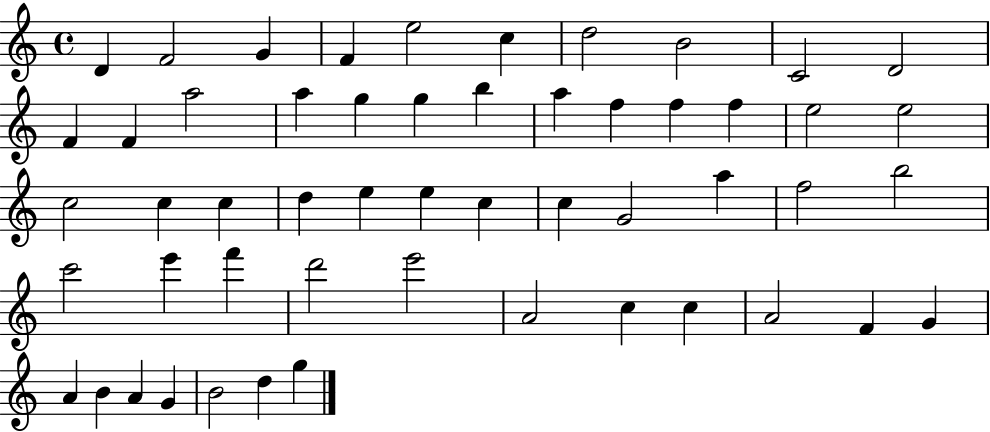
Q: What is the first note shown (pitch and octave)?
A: D4